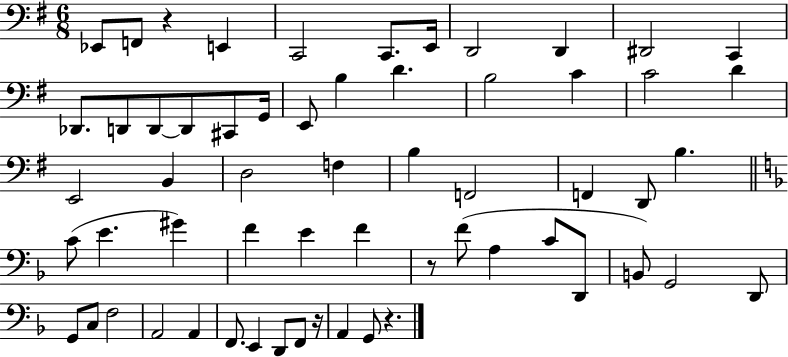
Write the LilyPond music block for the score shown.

{
  \clef bass
  \numericTimeSignature
  \time 6/8
  \key g \major
  ees,8 f,8 r4 e,4 | c,2 c,8. e,16 | d,2 d,4 | dis,2 c,4 | \break des,8. d,8 d,8~ d,8 cis,8 g,16 | e,8 b4 d'4. | b2 c'4 | c'2 d'4 | \break e,2 b,4 | d2 f4 | b4 f,2 | f,4 d,8 b4. | \break \bar "||" \break \key f \major c'8( e'4. gis'4) | f'4 e'4 f'4 | r8 f'8( a4 c'8 d,8 | b,8) g,2 d,8 | \break g,8 c8 f2 | a,2 a,4 | f,8. e,4 d,8 f,8 r16 | a,4 g,8 r4. | \break \bar "|."
}